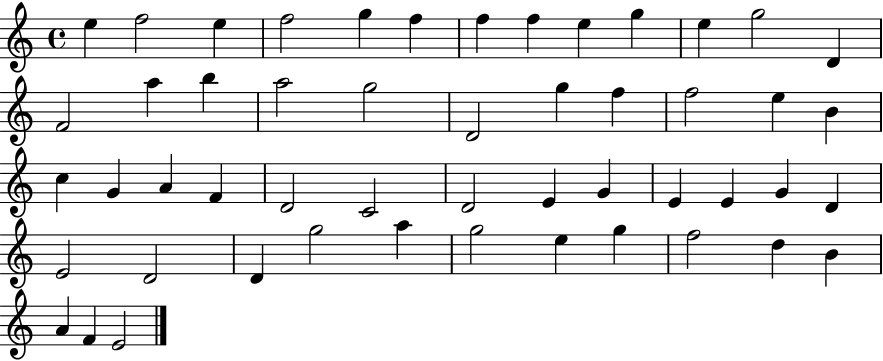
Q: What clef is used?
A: treble